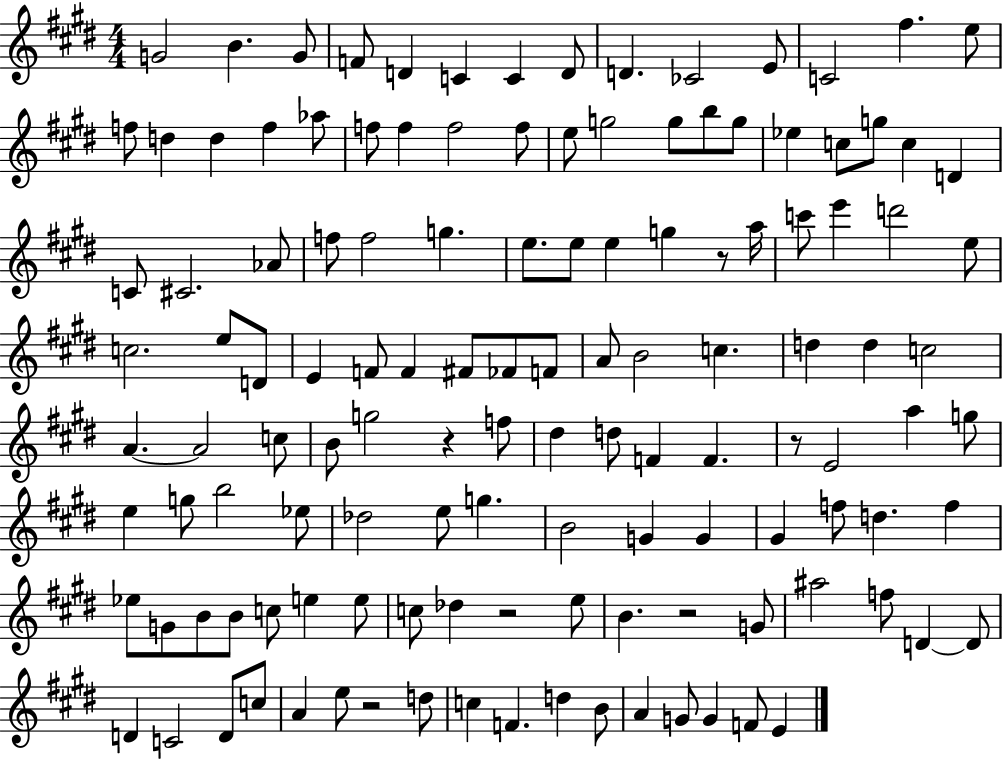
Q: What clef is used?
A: treble